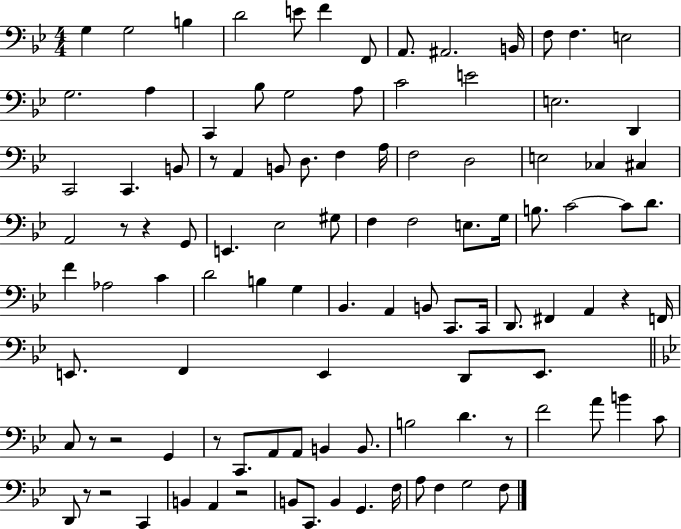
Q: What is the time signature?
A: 4/4